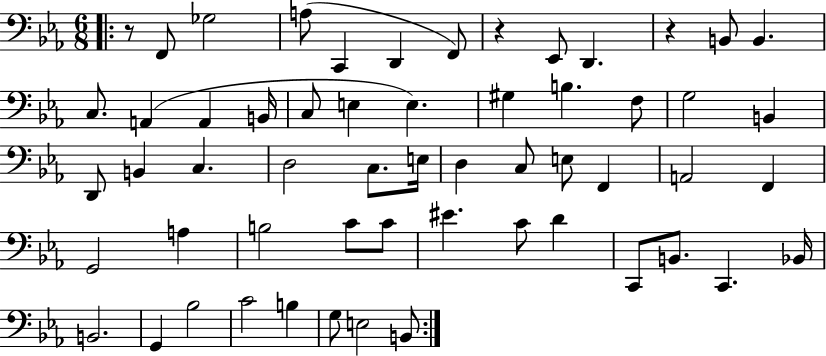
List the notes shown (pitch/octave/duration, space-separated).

R/e F2/e Gb3/h A3/e C2/q D2/q F2/e R/q Eb2/e D2/q. R/q B2/e B2/q. C3/e. A2/q A2/q B2/s C3/e E3/q E3/q. G#3/q B3/q. F3/e G3/h B2/q D2/e B2/q C3/q. D3/h C3/e. E3/s D3/q C3/e E3/e F2/q A2/h F2/q G2/h A3/q B3/h C4/e C4/e E#4/q. C4/e D4/q C2/e B2/e. C2/q. Bb2/s B2/h. G2/q Bb3/h C4/h B3/q G3/e E3/h B2/e